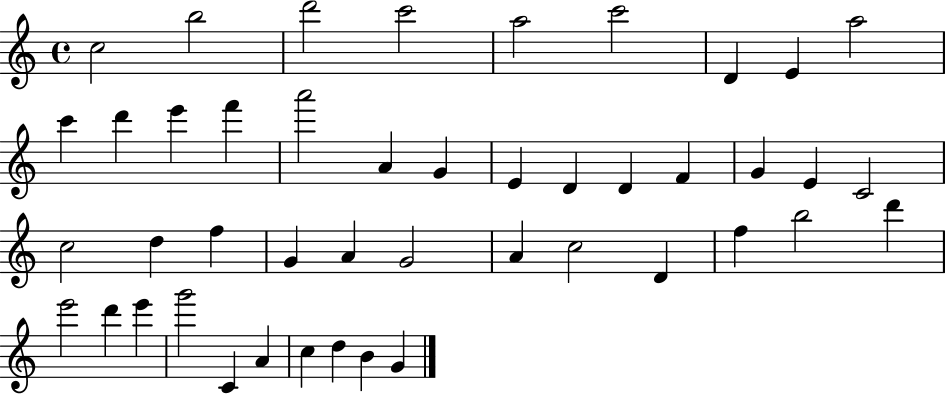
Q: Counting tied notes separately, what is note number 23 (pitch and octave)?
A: C4